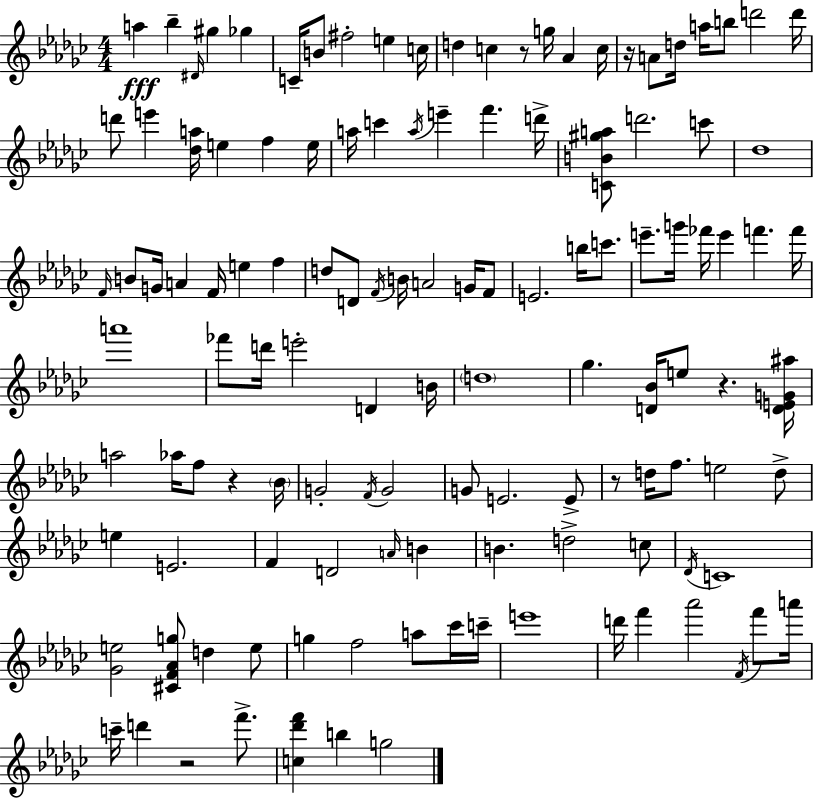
{
  \clef treble
  \numericTimeSignature
  \time 4/4
  \key ees \minor
  a''4\fff bes''4-- \grace { dis'16 } gis''4 ges''4 | c'16-- b'8 fis''2-. e''4 c''16 | d''4 c''4 r8 g''16 aes'4 c''16 | r16 a'8 d''16 a''16 b''8 d'''2 d'''16 | \break d'''8 e'''4 <des'' a''>16 e''4 f''4 e''16 | a''16 c'''4 \acciaccatura { a''16 } e'''4-- f'''4. d'''16-> | <c' b' gis'' a''>8 d'''2. c'''8 | des''1 | \break \grace { f'16 } b'8 g'16 a'4 f'16 e''4 f''4 | d''8 d'8 \acciaccatura { f'16 } b'16 a'2 g'16 f'8 | e'2. b''16 c'''8. | e'''8.-- g'''16 fes'''16 e'''4 f'''4. f'''16 | \break a'''1 | fes'''8 d'''16 e'''2-. d'4 b'16 | \parenthesize d''1 | ges''4. <d' bes'>16 e''8 r4. <d' e' g' ais''>16 | \break a''2 aes''16 f''8 r4 \parenthesize bes'16 | g'2-. \acciaccatura { f'16 } g'2 | g'8 e'2. e'8-> | r8 d''16 f''8. e''2 d''8-> | \break e''4 e'2. | f'4 d'2 \grace { a'16 } b'4 | b'4. d''2-> c''8 | \acciaccatura { des'16 } c'1 | \break <ges' e''>2 <cis' f' aes' g''>8 d''4 e''8 | g''4 f''2 a''8 ces'''16 c'''16-- | e'''1 | d'''16 f'''4 aes'''2 \acciaccatura { f'16 } f'''8 a'''16 | \break c'''16-- d'''4 r2 f'''8.-> | <c'' des''' f'''>4 b''4 g''2 | \bar "|."
}